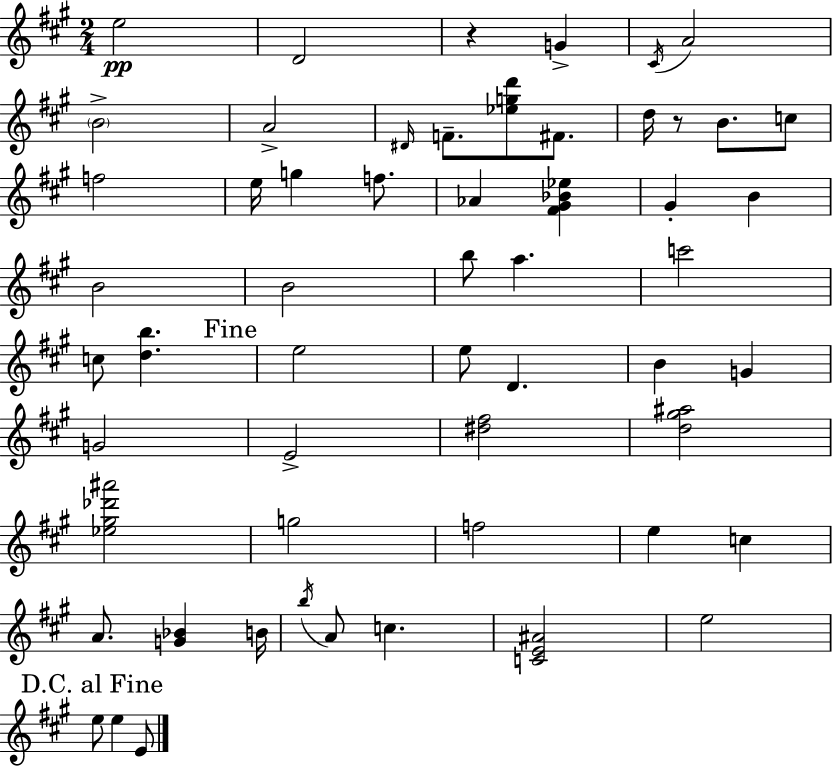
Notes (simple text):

E5/h D4/h R/q G4/q {C#4/s} A4/h B4/h A4/h {D#4/s} F4/e. [Eb5,G5,D6]/e F#4/e. D5/s R/e B4/e. C5/e F5/h E5/s G5/q F5/e. Ab4/q [F#4,G#4,Bb4,Eb5]/q G#4/q B4/q B4/h B4/h B5/e A5/q. C6/h C5/e [D5,B5]/q. E5/h E5/e D4/q. B4/q G4/q G4/h E4/h [D#5,F#5]/h [D5,G#5,A#5]/h [Eb5,G#5,Db6,A#6]/h G5/h F5/h E5/q C5/q A4/e. [G4,Bb4]/q B4/s {B5/s} A4/e C5/q. [C4,E4,A#4]/h E5/h E5/e E5/q E4/e